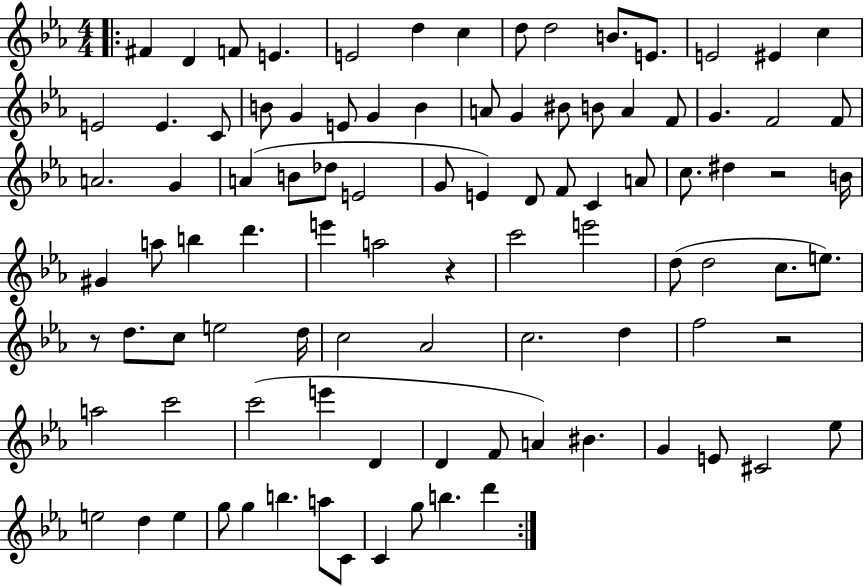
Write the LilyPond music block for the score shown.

{
  \clef treble
  \numericTimeSignature
  \time 4/4
  \key ees \major
  \repeat volta 2 { \bar ".|:" fis'4 d'4 f'8 e'4. | e'2 d''4 c''4 | d''8 d''2 b'8. e'8. | e'2 eis'4 c''4 | \break e'2 e'4. c'8 | b'8 g'4 e'8 g'4 b'4 | a'8 g'4 bis'8 b'8 a'4 f'8 | g'4. f'2 f'8 | \break a'2. g'4 | a'4( b'8 des''8 e'2 | g'8 e'4) d'8 f'8 c'4 a'8 | c''8. dis''4 r2 b'16 | \break gis'4 a''8 b''4 d'''4. | e'''4 a''2 r4 | c'''2 e'''2 | d''8( d''2 c''8. e''8.) | \break r8 d''8. c''8 e''2 d''16 | c''2 aes'2 | c''2. d''4 | f''2 r2 | \break a''2 c'''2 | c'''2( e'''4 d'4 | d'4 f'8 a'4) bis'4. | g'4 e'8 cis'2 ees''8 | \break e''2 d''4 e''4 | g''8 g''4 b''4. a''8 c'8 | c'4 g''8 b''4. d'''4 | }
}